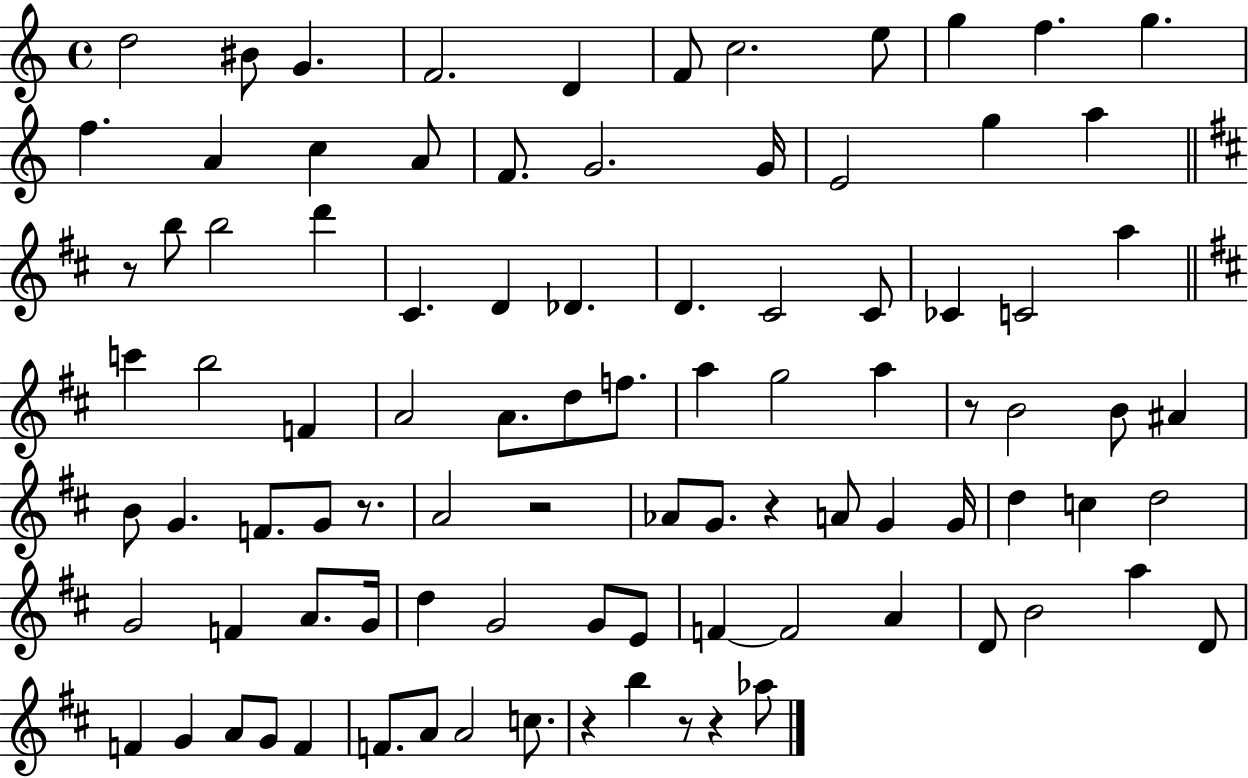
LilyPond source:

{
  \clef treble
  \time 4/4
  \defaultTimeSignature
  \key c \major
  d''2 bis'8 g'4. | f'2. d'4 | f'8 c''2. e''8 | g''4 f''4. g''4. | \break f''4. a'4 c''4 a'8 | f'8. g'2. g'16 | e'2 g''4 a''4 | \bar "||" \break \key d \major r8 b''8 b''2 d'''4 | cis'4. d'4 des'4. | d'4. cis'2 cis'8 | ces'4 c'2 a''4 | \break \bar "||" \break \key b \minor c'''4 b''2 f'4 | a'2 a'8. d''8 f''8. | a''4 g''2 a''4 | r8 b'2 b'8 ais'4 | \break b'8 g'4. f'8. g'8 r8. | a'2 r2 | aes'8 g'8. r4 a'8 g'4 g'16 | d''4 c''4 d''2 | \break g'2 f'4 a'8. g'16 | d''4 g'2 g'8 e'8 | f'4~ f'2 a'4 | d'8 b'2 a''4 d'8 | \break f'4 g'4 a'8 g'8 f'4 | f'8. a'8 a'2 c''8. | r4 b''4 r8 r4 aes''8 | \bar "|."
}